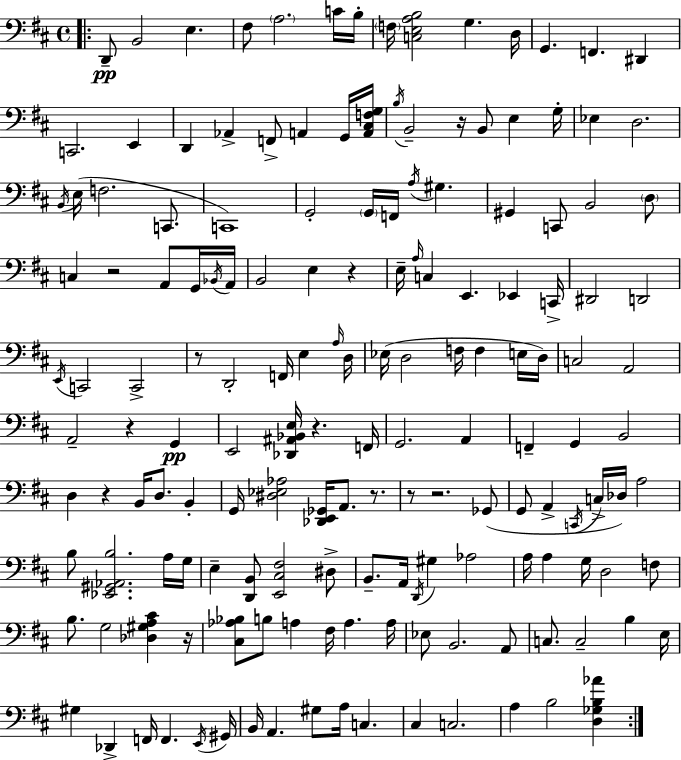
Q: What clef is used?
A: bass